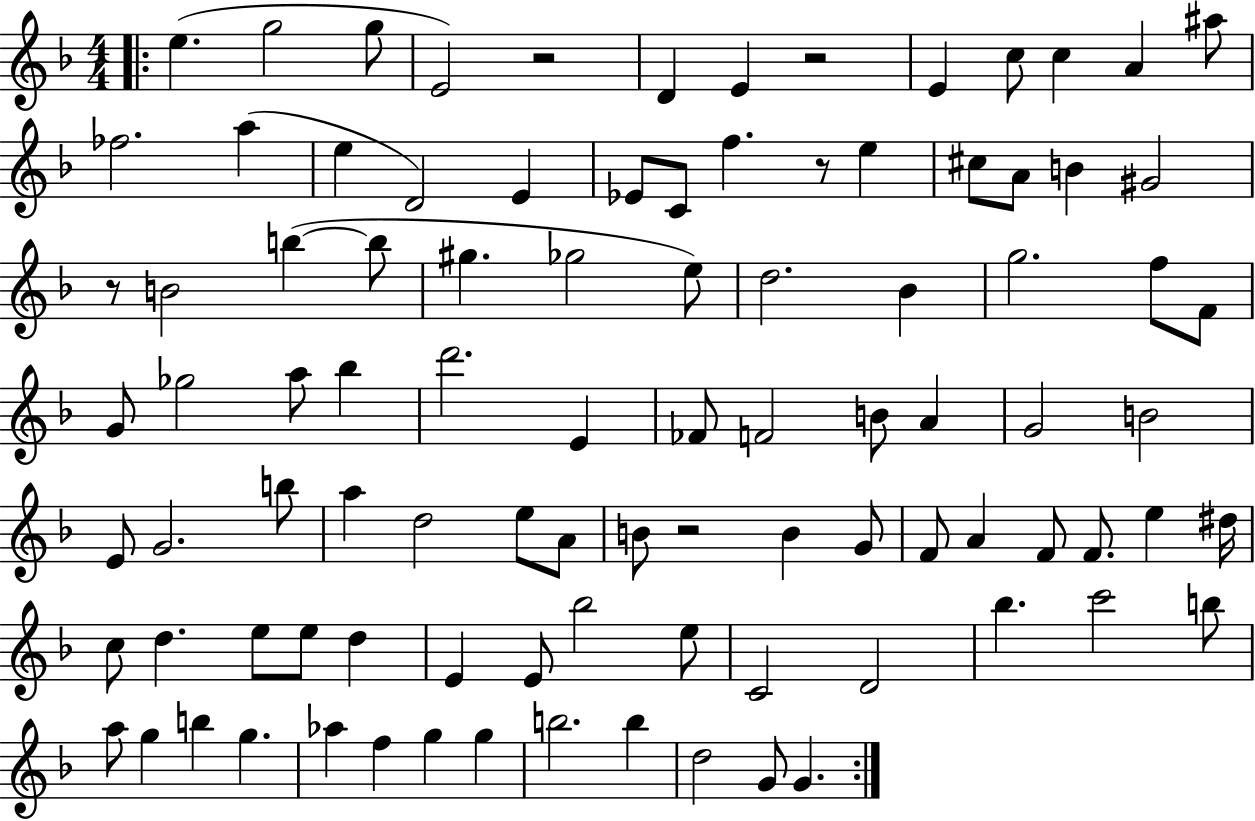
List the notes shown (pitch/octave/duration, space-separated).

E5/q. G5/h G5/e E4/h R/h D4/q E4/q R/h E4/q C5/e C5/q A4/q A#5/e Fb5/h. A5/q E5/q D4/h E4/q Eb4/e C4/e F5/q. R/e E5/q C#5/e A4/e B4/q G#4/h R/e B4/h B5/q B5/e G#5/q. Gb5/h E5/e D5/h. Bb4/q G5/h. F5/e F4/e G4/e Gb5/h A5/e Bb5/q D6/h. E4/q Fb4/e F4/h B4/e A4/q G4/h B4/h E4/e G4/h. B5/e A5/q D5/h E5/e A4/e B4/e R/h B4/q G4/e F4/e A4/q F4/e F4/e. E5/q D#5/s C5/e D5/q. E5/e E5/e D5/q E4/q E4/e Bb5/h E5/e C4/h D4/h Bb5/q. C6/h B5/e A5/e G5/q B5/q G5/q. Ab5/q F5/q G5/q G5/q B5/h. B5/q D5/h G4/e G4/q.